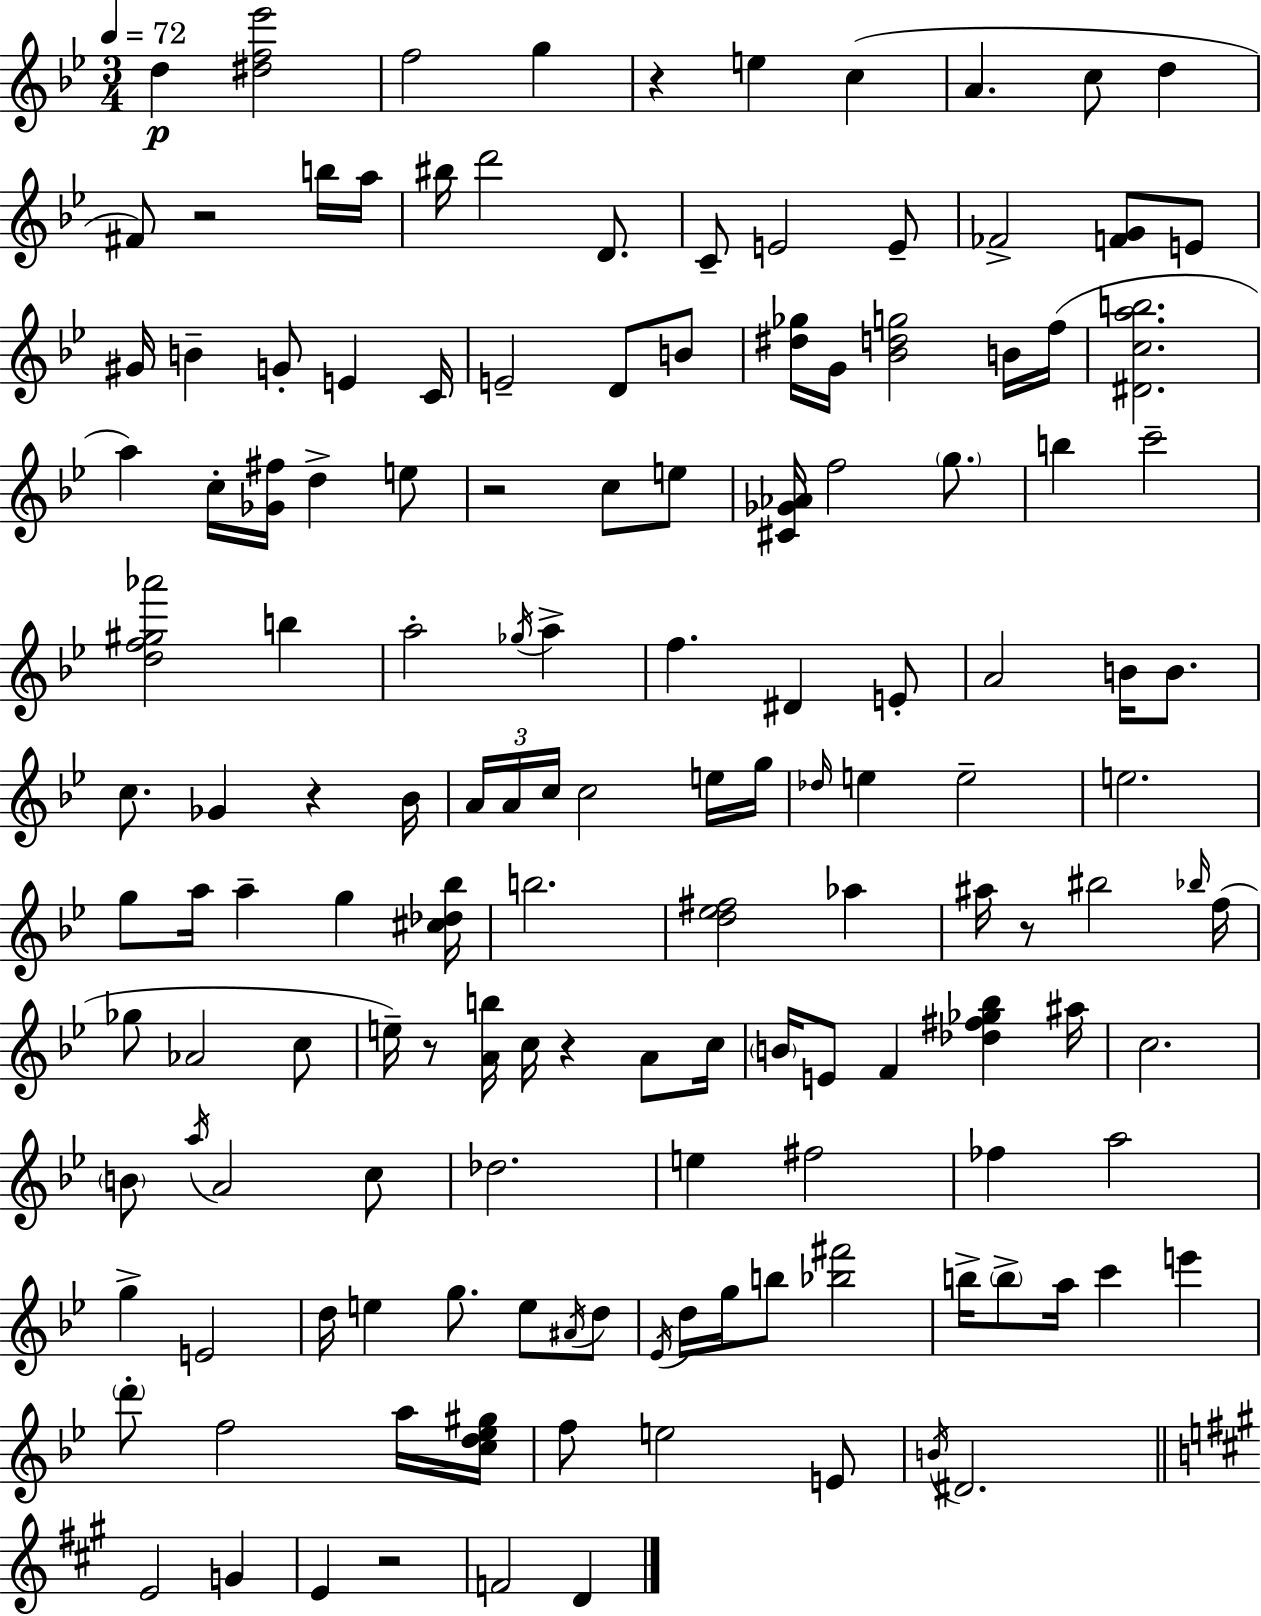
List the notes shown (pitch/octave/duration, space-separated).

D5/q [D#5,F5,Eb6]/h F5/h G5/q R/q E5/q C5/q A4/q. C5/e D5/q F#4/e R/h B5/s A5/s B#5/s D6/h D4/e. C4/e E4/h E4/e Fb4/h [F4,G4]/e E4/e G#4/s B4/q G4/e E4/q C4/s E4/h D4/e B4/e [D#5,Gb5]/s G4/s [Bb4,D5,G5]/h B4/s F5/s [D#4,C5,A5,B5]/h. A5/q C5/s [Gb4,F#5]/s D5/q E5/e R/h C5/e E5/e [C#4,Gb4,Ab4]/s F5/h G5/e. B5/q C6/h [D5,F5,G#5,Ab6]/h B5/q A5/h {Gb5/s} A5/q F5/q. D#4/q E4/e A4/h B4/s B4/e. C5/e. Gb4/q R/q Bb4/s 3(A4/s A4/s C5/s) C5/h E5/s G5/s {Db5/s} E5/q E5/h E5/h. G5/e A5/s A5/q G5/q [C#5,Db5,Bb5]/s B5/h. [D5,Eb5,F#5]/h Ab5/q A#5/s R/e B#5/h {Bb5/s} F5/s Gb5/e Ab4/h C5/e E5/s R/e [A4,B5]/s C5/s R/q A4/e C5/s B4/s E4/e F4/q [Db5,F#5,Gb5,Bb5]/q A#5/s C5/h. B4/e {A5/s} A4/h C5/e Db5/h. E5/q F#5/h Fb5/q A5/h G5/q E4/h D5/s E5/q G5/e. E5/e {A#4/s} D5/e {Eb4/s} D5/s G5/s B5/e [Bb5,F#6]/h B5/s B5/e A5/s C6/q E6/q D6/e F5/h A5/s [C5,D5,Eb5,G#5]/s F5/e E5/h E4/e {B4/s} D#4/h. E4/h G4/q E4/q R/h F4/h D4/q